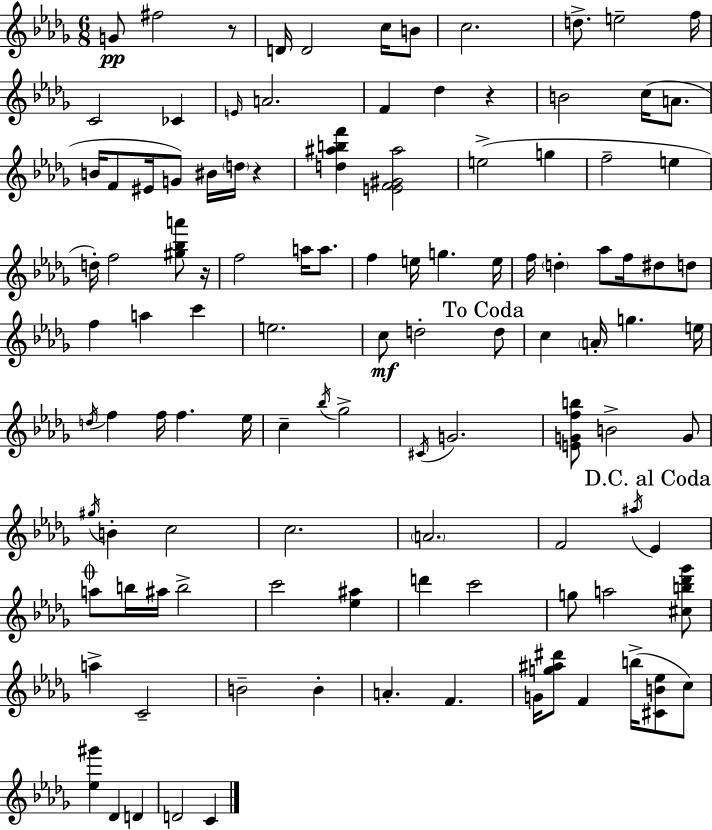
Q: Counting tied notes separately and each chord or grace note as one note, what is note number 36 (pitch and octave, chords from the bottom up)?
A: A5